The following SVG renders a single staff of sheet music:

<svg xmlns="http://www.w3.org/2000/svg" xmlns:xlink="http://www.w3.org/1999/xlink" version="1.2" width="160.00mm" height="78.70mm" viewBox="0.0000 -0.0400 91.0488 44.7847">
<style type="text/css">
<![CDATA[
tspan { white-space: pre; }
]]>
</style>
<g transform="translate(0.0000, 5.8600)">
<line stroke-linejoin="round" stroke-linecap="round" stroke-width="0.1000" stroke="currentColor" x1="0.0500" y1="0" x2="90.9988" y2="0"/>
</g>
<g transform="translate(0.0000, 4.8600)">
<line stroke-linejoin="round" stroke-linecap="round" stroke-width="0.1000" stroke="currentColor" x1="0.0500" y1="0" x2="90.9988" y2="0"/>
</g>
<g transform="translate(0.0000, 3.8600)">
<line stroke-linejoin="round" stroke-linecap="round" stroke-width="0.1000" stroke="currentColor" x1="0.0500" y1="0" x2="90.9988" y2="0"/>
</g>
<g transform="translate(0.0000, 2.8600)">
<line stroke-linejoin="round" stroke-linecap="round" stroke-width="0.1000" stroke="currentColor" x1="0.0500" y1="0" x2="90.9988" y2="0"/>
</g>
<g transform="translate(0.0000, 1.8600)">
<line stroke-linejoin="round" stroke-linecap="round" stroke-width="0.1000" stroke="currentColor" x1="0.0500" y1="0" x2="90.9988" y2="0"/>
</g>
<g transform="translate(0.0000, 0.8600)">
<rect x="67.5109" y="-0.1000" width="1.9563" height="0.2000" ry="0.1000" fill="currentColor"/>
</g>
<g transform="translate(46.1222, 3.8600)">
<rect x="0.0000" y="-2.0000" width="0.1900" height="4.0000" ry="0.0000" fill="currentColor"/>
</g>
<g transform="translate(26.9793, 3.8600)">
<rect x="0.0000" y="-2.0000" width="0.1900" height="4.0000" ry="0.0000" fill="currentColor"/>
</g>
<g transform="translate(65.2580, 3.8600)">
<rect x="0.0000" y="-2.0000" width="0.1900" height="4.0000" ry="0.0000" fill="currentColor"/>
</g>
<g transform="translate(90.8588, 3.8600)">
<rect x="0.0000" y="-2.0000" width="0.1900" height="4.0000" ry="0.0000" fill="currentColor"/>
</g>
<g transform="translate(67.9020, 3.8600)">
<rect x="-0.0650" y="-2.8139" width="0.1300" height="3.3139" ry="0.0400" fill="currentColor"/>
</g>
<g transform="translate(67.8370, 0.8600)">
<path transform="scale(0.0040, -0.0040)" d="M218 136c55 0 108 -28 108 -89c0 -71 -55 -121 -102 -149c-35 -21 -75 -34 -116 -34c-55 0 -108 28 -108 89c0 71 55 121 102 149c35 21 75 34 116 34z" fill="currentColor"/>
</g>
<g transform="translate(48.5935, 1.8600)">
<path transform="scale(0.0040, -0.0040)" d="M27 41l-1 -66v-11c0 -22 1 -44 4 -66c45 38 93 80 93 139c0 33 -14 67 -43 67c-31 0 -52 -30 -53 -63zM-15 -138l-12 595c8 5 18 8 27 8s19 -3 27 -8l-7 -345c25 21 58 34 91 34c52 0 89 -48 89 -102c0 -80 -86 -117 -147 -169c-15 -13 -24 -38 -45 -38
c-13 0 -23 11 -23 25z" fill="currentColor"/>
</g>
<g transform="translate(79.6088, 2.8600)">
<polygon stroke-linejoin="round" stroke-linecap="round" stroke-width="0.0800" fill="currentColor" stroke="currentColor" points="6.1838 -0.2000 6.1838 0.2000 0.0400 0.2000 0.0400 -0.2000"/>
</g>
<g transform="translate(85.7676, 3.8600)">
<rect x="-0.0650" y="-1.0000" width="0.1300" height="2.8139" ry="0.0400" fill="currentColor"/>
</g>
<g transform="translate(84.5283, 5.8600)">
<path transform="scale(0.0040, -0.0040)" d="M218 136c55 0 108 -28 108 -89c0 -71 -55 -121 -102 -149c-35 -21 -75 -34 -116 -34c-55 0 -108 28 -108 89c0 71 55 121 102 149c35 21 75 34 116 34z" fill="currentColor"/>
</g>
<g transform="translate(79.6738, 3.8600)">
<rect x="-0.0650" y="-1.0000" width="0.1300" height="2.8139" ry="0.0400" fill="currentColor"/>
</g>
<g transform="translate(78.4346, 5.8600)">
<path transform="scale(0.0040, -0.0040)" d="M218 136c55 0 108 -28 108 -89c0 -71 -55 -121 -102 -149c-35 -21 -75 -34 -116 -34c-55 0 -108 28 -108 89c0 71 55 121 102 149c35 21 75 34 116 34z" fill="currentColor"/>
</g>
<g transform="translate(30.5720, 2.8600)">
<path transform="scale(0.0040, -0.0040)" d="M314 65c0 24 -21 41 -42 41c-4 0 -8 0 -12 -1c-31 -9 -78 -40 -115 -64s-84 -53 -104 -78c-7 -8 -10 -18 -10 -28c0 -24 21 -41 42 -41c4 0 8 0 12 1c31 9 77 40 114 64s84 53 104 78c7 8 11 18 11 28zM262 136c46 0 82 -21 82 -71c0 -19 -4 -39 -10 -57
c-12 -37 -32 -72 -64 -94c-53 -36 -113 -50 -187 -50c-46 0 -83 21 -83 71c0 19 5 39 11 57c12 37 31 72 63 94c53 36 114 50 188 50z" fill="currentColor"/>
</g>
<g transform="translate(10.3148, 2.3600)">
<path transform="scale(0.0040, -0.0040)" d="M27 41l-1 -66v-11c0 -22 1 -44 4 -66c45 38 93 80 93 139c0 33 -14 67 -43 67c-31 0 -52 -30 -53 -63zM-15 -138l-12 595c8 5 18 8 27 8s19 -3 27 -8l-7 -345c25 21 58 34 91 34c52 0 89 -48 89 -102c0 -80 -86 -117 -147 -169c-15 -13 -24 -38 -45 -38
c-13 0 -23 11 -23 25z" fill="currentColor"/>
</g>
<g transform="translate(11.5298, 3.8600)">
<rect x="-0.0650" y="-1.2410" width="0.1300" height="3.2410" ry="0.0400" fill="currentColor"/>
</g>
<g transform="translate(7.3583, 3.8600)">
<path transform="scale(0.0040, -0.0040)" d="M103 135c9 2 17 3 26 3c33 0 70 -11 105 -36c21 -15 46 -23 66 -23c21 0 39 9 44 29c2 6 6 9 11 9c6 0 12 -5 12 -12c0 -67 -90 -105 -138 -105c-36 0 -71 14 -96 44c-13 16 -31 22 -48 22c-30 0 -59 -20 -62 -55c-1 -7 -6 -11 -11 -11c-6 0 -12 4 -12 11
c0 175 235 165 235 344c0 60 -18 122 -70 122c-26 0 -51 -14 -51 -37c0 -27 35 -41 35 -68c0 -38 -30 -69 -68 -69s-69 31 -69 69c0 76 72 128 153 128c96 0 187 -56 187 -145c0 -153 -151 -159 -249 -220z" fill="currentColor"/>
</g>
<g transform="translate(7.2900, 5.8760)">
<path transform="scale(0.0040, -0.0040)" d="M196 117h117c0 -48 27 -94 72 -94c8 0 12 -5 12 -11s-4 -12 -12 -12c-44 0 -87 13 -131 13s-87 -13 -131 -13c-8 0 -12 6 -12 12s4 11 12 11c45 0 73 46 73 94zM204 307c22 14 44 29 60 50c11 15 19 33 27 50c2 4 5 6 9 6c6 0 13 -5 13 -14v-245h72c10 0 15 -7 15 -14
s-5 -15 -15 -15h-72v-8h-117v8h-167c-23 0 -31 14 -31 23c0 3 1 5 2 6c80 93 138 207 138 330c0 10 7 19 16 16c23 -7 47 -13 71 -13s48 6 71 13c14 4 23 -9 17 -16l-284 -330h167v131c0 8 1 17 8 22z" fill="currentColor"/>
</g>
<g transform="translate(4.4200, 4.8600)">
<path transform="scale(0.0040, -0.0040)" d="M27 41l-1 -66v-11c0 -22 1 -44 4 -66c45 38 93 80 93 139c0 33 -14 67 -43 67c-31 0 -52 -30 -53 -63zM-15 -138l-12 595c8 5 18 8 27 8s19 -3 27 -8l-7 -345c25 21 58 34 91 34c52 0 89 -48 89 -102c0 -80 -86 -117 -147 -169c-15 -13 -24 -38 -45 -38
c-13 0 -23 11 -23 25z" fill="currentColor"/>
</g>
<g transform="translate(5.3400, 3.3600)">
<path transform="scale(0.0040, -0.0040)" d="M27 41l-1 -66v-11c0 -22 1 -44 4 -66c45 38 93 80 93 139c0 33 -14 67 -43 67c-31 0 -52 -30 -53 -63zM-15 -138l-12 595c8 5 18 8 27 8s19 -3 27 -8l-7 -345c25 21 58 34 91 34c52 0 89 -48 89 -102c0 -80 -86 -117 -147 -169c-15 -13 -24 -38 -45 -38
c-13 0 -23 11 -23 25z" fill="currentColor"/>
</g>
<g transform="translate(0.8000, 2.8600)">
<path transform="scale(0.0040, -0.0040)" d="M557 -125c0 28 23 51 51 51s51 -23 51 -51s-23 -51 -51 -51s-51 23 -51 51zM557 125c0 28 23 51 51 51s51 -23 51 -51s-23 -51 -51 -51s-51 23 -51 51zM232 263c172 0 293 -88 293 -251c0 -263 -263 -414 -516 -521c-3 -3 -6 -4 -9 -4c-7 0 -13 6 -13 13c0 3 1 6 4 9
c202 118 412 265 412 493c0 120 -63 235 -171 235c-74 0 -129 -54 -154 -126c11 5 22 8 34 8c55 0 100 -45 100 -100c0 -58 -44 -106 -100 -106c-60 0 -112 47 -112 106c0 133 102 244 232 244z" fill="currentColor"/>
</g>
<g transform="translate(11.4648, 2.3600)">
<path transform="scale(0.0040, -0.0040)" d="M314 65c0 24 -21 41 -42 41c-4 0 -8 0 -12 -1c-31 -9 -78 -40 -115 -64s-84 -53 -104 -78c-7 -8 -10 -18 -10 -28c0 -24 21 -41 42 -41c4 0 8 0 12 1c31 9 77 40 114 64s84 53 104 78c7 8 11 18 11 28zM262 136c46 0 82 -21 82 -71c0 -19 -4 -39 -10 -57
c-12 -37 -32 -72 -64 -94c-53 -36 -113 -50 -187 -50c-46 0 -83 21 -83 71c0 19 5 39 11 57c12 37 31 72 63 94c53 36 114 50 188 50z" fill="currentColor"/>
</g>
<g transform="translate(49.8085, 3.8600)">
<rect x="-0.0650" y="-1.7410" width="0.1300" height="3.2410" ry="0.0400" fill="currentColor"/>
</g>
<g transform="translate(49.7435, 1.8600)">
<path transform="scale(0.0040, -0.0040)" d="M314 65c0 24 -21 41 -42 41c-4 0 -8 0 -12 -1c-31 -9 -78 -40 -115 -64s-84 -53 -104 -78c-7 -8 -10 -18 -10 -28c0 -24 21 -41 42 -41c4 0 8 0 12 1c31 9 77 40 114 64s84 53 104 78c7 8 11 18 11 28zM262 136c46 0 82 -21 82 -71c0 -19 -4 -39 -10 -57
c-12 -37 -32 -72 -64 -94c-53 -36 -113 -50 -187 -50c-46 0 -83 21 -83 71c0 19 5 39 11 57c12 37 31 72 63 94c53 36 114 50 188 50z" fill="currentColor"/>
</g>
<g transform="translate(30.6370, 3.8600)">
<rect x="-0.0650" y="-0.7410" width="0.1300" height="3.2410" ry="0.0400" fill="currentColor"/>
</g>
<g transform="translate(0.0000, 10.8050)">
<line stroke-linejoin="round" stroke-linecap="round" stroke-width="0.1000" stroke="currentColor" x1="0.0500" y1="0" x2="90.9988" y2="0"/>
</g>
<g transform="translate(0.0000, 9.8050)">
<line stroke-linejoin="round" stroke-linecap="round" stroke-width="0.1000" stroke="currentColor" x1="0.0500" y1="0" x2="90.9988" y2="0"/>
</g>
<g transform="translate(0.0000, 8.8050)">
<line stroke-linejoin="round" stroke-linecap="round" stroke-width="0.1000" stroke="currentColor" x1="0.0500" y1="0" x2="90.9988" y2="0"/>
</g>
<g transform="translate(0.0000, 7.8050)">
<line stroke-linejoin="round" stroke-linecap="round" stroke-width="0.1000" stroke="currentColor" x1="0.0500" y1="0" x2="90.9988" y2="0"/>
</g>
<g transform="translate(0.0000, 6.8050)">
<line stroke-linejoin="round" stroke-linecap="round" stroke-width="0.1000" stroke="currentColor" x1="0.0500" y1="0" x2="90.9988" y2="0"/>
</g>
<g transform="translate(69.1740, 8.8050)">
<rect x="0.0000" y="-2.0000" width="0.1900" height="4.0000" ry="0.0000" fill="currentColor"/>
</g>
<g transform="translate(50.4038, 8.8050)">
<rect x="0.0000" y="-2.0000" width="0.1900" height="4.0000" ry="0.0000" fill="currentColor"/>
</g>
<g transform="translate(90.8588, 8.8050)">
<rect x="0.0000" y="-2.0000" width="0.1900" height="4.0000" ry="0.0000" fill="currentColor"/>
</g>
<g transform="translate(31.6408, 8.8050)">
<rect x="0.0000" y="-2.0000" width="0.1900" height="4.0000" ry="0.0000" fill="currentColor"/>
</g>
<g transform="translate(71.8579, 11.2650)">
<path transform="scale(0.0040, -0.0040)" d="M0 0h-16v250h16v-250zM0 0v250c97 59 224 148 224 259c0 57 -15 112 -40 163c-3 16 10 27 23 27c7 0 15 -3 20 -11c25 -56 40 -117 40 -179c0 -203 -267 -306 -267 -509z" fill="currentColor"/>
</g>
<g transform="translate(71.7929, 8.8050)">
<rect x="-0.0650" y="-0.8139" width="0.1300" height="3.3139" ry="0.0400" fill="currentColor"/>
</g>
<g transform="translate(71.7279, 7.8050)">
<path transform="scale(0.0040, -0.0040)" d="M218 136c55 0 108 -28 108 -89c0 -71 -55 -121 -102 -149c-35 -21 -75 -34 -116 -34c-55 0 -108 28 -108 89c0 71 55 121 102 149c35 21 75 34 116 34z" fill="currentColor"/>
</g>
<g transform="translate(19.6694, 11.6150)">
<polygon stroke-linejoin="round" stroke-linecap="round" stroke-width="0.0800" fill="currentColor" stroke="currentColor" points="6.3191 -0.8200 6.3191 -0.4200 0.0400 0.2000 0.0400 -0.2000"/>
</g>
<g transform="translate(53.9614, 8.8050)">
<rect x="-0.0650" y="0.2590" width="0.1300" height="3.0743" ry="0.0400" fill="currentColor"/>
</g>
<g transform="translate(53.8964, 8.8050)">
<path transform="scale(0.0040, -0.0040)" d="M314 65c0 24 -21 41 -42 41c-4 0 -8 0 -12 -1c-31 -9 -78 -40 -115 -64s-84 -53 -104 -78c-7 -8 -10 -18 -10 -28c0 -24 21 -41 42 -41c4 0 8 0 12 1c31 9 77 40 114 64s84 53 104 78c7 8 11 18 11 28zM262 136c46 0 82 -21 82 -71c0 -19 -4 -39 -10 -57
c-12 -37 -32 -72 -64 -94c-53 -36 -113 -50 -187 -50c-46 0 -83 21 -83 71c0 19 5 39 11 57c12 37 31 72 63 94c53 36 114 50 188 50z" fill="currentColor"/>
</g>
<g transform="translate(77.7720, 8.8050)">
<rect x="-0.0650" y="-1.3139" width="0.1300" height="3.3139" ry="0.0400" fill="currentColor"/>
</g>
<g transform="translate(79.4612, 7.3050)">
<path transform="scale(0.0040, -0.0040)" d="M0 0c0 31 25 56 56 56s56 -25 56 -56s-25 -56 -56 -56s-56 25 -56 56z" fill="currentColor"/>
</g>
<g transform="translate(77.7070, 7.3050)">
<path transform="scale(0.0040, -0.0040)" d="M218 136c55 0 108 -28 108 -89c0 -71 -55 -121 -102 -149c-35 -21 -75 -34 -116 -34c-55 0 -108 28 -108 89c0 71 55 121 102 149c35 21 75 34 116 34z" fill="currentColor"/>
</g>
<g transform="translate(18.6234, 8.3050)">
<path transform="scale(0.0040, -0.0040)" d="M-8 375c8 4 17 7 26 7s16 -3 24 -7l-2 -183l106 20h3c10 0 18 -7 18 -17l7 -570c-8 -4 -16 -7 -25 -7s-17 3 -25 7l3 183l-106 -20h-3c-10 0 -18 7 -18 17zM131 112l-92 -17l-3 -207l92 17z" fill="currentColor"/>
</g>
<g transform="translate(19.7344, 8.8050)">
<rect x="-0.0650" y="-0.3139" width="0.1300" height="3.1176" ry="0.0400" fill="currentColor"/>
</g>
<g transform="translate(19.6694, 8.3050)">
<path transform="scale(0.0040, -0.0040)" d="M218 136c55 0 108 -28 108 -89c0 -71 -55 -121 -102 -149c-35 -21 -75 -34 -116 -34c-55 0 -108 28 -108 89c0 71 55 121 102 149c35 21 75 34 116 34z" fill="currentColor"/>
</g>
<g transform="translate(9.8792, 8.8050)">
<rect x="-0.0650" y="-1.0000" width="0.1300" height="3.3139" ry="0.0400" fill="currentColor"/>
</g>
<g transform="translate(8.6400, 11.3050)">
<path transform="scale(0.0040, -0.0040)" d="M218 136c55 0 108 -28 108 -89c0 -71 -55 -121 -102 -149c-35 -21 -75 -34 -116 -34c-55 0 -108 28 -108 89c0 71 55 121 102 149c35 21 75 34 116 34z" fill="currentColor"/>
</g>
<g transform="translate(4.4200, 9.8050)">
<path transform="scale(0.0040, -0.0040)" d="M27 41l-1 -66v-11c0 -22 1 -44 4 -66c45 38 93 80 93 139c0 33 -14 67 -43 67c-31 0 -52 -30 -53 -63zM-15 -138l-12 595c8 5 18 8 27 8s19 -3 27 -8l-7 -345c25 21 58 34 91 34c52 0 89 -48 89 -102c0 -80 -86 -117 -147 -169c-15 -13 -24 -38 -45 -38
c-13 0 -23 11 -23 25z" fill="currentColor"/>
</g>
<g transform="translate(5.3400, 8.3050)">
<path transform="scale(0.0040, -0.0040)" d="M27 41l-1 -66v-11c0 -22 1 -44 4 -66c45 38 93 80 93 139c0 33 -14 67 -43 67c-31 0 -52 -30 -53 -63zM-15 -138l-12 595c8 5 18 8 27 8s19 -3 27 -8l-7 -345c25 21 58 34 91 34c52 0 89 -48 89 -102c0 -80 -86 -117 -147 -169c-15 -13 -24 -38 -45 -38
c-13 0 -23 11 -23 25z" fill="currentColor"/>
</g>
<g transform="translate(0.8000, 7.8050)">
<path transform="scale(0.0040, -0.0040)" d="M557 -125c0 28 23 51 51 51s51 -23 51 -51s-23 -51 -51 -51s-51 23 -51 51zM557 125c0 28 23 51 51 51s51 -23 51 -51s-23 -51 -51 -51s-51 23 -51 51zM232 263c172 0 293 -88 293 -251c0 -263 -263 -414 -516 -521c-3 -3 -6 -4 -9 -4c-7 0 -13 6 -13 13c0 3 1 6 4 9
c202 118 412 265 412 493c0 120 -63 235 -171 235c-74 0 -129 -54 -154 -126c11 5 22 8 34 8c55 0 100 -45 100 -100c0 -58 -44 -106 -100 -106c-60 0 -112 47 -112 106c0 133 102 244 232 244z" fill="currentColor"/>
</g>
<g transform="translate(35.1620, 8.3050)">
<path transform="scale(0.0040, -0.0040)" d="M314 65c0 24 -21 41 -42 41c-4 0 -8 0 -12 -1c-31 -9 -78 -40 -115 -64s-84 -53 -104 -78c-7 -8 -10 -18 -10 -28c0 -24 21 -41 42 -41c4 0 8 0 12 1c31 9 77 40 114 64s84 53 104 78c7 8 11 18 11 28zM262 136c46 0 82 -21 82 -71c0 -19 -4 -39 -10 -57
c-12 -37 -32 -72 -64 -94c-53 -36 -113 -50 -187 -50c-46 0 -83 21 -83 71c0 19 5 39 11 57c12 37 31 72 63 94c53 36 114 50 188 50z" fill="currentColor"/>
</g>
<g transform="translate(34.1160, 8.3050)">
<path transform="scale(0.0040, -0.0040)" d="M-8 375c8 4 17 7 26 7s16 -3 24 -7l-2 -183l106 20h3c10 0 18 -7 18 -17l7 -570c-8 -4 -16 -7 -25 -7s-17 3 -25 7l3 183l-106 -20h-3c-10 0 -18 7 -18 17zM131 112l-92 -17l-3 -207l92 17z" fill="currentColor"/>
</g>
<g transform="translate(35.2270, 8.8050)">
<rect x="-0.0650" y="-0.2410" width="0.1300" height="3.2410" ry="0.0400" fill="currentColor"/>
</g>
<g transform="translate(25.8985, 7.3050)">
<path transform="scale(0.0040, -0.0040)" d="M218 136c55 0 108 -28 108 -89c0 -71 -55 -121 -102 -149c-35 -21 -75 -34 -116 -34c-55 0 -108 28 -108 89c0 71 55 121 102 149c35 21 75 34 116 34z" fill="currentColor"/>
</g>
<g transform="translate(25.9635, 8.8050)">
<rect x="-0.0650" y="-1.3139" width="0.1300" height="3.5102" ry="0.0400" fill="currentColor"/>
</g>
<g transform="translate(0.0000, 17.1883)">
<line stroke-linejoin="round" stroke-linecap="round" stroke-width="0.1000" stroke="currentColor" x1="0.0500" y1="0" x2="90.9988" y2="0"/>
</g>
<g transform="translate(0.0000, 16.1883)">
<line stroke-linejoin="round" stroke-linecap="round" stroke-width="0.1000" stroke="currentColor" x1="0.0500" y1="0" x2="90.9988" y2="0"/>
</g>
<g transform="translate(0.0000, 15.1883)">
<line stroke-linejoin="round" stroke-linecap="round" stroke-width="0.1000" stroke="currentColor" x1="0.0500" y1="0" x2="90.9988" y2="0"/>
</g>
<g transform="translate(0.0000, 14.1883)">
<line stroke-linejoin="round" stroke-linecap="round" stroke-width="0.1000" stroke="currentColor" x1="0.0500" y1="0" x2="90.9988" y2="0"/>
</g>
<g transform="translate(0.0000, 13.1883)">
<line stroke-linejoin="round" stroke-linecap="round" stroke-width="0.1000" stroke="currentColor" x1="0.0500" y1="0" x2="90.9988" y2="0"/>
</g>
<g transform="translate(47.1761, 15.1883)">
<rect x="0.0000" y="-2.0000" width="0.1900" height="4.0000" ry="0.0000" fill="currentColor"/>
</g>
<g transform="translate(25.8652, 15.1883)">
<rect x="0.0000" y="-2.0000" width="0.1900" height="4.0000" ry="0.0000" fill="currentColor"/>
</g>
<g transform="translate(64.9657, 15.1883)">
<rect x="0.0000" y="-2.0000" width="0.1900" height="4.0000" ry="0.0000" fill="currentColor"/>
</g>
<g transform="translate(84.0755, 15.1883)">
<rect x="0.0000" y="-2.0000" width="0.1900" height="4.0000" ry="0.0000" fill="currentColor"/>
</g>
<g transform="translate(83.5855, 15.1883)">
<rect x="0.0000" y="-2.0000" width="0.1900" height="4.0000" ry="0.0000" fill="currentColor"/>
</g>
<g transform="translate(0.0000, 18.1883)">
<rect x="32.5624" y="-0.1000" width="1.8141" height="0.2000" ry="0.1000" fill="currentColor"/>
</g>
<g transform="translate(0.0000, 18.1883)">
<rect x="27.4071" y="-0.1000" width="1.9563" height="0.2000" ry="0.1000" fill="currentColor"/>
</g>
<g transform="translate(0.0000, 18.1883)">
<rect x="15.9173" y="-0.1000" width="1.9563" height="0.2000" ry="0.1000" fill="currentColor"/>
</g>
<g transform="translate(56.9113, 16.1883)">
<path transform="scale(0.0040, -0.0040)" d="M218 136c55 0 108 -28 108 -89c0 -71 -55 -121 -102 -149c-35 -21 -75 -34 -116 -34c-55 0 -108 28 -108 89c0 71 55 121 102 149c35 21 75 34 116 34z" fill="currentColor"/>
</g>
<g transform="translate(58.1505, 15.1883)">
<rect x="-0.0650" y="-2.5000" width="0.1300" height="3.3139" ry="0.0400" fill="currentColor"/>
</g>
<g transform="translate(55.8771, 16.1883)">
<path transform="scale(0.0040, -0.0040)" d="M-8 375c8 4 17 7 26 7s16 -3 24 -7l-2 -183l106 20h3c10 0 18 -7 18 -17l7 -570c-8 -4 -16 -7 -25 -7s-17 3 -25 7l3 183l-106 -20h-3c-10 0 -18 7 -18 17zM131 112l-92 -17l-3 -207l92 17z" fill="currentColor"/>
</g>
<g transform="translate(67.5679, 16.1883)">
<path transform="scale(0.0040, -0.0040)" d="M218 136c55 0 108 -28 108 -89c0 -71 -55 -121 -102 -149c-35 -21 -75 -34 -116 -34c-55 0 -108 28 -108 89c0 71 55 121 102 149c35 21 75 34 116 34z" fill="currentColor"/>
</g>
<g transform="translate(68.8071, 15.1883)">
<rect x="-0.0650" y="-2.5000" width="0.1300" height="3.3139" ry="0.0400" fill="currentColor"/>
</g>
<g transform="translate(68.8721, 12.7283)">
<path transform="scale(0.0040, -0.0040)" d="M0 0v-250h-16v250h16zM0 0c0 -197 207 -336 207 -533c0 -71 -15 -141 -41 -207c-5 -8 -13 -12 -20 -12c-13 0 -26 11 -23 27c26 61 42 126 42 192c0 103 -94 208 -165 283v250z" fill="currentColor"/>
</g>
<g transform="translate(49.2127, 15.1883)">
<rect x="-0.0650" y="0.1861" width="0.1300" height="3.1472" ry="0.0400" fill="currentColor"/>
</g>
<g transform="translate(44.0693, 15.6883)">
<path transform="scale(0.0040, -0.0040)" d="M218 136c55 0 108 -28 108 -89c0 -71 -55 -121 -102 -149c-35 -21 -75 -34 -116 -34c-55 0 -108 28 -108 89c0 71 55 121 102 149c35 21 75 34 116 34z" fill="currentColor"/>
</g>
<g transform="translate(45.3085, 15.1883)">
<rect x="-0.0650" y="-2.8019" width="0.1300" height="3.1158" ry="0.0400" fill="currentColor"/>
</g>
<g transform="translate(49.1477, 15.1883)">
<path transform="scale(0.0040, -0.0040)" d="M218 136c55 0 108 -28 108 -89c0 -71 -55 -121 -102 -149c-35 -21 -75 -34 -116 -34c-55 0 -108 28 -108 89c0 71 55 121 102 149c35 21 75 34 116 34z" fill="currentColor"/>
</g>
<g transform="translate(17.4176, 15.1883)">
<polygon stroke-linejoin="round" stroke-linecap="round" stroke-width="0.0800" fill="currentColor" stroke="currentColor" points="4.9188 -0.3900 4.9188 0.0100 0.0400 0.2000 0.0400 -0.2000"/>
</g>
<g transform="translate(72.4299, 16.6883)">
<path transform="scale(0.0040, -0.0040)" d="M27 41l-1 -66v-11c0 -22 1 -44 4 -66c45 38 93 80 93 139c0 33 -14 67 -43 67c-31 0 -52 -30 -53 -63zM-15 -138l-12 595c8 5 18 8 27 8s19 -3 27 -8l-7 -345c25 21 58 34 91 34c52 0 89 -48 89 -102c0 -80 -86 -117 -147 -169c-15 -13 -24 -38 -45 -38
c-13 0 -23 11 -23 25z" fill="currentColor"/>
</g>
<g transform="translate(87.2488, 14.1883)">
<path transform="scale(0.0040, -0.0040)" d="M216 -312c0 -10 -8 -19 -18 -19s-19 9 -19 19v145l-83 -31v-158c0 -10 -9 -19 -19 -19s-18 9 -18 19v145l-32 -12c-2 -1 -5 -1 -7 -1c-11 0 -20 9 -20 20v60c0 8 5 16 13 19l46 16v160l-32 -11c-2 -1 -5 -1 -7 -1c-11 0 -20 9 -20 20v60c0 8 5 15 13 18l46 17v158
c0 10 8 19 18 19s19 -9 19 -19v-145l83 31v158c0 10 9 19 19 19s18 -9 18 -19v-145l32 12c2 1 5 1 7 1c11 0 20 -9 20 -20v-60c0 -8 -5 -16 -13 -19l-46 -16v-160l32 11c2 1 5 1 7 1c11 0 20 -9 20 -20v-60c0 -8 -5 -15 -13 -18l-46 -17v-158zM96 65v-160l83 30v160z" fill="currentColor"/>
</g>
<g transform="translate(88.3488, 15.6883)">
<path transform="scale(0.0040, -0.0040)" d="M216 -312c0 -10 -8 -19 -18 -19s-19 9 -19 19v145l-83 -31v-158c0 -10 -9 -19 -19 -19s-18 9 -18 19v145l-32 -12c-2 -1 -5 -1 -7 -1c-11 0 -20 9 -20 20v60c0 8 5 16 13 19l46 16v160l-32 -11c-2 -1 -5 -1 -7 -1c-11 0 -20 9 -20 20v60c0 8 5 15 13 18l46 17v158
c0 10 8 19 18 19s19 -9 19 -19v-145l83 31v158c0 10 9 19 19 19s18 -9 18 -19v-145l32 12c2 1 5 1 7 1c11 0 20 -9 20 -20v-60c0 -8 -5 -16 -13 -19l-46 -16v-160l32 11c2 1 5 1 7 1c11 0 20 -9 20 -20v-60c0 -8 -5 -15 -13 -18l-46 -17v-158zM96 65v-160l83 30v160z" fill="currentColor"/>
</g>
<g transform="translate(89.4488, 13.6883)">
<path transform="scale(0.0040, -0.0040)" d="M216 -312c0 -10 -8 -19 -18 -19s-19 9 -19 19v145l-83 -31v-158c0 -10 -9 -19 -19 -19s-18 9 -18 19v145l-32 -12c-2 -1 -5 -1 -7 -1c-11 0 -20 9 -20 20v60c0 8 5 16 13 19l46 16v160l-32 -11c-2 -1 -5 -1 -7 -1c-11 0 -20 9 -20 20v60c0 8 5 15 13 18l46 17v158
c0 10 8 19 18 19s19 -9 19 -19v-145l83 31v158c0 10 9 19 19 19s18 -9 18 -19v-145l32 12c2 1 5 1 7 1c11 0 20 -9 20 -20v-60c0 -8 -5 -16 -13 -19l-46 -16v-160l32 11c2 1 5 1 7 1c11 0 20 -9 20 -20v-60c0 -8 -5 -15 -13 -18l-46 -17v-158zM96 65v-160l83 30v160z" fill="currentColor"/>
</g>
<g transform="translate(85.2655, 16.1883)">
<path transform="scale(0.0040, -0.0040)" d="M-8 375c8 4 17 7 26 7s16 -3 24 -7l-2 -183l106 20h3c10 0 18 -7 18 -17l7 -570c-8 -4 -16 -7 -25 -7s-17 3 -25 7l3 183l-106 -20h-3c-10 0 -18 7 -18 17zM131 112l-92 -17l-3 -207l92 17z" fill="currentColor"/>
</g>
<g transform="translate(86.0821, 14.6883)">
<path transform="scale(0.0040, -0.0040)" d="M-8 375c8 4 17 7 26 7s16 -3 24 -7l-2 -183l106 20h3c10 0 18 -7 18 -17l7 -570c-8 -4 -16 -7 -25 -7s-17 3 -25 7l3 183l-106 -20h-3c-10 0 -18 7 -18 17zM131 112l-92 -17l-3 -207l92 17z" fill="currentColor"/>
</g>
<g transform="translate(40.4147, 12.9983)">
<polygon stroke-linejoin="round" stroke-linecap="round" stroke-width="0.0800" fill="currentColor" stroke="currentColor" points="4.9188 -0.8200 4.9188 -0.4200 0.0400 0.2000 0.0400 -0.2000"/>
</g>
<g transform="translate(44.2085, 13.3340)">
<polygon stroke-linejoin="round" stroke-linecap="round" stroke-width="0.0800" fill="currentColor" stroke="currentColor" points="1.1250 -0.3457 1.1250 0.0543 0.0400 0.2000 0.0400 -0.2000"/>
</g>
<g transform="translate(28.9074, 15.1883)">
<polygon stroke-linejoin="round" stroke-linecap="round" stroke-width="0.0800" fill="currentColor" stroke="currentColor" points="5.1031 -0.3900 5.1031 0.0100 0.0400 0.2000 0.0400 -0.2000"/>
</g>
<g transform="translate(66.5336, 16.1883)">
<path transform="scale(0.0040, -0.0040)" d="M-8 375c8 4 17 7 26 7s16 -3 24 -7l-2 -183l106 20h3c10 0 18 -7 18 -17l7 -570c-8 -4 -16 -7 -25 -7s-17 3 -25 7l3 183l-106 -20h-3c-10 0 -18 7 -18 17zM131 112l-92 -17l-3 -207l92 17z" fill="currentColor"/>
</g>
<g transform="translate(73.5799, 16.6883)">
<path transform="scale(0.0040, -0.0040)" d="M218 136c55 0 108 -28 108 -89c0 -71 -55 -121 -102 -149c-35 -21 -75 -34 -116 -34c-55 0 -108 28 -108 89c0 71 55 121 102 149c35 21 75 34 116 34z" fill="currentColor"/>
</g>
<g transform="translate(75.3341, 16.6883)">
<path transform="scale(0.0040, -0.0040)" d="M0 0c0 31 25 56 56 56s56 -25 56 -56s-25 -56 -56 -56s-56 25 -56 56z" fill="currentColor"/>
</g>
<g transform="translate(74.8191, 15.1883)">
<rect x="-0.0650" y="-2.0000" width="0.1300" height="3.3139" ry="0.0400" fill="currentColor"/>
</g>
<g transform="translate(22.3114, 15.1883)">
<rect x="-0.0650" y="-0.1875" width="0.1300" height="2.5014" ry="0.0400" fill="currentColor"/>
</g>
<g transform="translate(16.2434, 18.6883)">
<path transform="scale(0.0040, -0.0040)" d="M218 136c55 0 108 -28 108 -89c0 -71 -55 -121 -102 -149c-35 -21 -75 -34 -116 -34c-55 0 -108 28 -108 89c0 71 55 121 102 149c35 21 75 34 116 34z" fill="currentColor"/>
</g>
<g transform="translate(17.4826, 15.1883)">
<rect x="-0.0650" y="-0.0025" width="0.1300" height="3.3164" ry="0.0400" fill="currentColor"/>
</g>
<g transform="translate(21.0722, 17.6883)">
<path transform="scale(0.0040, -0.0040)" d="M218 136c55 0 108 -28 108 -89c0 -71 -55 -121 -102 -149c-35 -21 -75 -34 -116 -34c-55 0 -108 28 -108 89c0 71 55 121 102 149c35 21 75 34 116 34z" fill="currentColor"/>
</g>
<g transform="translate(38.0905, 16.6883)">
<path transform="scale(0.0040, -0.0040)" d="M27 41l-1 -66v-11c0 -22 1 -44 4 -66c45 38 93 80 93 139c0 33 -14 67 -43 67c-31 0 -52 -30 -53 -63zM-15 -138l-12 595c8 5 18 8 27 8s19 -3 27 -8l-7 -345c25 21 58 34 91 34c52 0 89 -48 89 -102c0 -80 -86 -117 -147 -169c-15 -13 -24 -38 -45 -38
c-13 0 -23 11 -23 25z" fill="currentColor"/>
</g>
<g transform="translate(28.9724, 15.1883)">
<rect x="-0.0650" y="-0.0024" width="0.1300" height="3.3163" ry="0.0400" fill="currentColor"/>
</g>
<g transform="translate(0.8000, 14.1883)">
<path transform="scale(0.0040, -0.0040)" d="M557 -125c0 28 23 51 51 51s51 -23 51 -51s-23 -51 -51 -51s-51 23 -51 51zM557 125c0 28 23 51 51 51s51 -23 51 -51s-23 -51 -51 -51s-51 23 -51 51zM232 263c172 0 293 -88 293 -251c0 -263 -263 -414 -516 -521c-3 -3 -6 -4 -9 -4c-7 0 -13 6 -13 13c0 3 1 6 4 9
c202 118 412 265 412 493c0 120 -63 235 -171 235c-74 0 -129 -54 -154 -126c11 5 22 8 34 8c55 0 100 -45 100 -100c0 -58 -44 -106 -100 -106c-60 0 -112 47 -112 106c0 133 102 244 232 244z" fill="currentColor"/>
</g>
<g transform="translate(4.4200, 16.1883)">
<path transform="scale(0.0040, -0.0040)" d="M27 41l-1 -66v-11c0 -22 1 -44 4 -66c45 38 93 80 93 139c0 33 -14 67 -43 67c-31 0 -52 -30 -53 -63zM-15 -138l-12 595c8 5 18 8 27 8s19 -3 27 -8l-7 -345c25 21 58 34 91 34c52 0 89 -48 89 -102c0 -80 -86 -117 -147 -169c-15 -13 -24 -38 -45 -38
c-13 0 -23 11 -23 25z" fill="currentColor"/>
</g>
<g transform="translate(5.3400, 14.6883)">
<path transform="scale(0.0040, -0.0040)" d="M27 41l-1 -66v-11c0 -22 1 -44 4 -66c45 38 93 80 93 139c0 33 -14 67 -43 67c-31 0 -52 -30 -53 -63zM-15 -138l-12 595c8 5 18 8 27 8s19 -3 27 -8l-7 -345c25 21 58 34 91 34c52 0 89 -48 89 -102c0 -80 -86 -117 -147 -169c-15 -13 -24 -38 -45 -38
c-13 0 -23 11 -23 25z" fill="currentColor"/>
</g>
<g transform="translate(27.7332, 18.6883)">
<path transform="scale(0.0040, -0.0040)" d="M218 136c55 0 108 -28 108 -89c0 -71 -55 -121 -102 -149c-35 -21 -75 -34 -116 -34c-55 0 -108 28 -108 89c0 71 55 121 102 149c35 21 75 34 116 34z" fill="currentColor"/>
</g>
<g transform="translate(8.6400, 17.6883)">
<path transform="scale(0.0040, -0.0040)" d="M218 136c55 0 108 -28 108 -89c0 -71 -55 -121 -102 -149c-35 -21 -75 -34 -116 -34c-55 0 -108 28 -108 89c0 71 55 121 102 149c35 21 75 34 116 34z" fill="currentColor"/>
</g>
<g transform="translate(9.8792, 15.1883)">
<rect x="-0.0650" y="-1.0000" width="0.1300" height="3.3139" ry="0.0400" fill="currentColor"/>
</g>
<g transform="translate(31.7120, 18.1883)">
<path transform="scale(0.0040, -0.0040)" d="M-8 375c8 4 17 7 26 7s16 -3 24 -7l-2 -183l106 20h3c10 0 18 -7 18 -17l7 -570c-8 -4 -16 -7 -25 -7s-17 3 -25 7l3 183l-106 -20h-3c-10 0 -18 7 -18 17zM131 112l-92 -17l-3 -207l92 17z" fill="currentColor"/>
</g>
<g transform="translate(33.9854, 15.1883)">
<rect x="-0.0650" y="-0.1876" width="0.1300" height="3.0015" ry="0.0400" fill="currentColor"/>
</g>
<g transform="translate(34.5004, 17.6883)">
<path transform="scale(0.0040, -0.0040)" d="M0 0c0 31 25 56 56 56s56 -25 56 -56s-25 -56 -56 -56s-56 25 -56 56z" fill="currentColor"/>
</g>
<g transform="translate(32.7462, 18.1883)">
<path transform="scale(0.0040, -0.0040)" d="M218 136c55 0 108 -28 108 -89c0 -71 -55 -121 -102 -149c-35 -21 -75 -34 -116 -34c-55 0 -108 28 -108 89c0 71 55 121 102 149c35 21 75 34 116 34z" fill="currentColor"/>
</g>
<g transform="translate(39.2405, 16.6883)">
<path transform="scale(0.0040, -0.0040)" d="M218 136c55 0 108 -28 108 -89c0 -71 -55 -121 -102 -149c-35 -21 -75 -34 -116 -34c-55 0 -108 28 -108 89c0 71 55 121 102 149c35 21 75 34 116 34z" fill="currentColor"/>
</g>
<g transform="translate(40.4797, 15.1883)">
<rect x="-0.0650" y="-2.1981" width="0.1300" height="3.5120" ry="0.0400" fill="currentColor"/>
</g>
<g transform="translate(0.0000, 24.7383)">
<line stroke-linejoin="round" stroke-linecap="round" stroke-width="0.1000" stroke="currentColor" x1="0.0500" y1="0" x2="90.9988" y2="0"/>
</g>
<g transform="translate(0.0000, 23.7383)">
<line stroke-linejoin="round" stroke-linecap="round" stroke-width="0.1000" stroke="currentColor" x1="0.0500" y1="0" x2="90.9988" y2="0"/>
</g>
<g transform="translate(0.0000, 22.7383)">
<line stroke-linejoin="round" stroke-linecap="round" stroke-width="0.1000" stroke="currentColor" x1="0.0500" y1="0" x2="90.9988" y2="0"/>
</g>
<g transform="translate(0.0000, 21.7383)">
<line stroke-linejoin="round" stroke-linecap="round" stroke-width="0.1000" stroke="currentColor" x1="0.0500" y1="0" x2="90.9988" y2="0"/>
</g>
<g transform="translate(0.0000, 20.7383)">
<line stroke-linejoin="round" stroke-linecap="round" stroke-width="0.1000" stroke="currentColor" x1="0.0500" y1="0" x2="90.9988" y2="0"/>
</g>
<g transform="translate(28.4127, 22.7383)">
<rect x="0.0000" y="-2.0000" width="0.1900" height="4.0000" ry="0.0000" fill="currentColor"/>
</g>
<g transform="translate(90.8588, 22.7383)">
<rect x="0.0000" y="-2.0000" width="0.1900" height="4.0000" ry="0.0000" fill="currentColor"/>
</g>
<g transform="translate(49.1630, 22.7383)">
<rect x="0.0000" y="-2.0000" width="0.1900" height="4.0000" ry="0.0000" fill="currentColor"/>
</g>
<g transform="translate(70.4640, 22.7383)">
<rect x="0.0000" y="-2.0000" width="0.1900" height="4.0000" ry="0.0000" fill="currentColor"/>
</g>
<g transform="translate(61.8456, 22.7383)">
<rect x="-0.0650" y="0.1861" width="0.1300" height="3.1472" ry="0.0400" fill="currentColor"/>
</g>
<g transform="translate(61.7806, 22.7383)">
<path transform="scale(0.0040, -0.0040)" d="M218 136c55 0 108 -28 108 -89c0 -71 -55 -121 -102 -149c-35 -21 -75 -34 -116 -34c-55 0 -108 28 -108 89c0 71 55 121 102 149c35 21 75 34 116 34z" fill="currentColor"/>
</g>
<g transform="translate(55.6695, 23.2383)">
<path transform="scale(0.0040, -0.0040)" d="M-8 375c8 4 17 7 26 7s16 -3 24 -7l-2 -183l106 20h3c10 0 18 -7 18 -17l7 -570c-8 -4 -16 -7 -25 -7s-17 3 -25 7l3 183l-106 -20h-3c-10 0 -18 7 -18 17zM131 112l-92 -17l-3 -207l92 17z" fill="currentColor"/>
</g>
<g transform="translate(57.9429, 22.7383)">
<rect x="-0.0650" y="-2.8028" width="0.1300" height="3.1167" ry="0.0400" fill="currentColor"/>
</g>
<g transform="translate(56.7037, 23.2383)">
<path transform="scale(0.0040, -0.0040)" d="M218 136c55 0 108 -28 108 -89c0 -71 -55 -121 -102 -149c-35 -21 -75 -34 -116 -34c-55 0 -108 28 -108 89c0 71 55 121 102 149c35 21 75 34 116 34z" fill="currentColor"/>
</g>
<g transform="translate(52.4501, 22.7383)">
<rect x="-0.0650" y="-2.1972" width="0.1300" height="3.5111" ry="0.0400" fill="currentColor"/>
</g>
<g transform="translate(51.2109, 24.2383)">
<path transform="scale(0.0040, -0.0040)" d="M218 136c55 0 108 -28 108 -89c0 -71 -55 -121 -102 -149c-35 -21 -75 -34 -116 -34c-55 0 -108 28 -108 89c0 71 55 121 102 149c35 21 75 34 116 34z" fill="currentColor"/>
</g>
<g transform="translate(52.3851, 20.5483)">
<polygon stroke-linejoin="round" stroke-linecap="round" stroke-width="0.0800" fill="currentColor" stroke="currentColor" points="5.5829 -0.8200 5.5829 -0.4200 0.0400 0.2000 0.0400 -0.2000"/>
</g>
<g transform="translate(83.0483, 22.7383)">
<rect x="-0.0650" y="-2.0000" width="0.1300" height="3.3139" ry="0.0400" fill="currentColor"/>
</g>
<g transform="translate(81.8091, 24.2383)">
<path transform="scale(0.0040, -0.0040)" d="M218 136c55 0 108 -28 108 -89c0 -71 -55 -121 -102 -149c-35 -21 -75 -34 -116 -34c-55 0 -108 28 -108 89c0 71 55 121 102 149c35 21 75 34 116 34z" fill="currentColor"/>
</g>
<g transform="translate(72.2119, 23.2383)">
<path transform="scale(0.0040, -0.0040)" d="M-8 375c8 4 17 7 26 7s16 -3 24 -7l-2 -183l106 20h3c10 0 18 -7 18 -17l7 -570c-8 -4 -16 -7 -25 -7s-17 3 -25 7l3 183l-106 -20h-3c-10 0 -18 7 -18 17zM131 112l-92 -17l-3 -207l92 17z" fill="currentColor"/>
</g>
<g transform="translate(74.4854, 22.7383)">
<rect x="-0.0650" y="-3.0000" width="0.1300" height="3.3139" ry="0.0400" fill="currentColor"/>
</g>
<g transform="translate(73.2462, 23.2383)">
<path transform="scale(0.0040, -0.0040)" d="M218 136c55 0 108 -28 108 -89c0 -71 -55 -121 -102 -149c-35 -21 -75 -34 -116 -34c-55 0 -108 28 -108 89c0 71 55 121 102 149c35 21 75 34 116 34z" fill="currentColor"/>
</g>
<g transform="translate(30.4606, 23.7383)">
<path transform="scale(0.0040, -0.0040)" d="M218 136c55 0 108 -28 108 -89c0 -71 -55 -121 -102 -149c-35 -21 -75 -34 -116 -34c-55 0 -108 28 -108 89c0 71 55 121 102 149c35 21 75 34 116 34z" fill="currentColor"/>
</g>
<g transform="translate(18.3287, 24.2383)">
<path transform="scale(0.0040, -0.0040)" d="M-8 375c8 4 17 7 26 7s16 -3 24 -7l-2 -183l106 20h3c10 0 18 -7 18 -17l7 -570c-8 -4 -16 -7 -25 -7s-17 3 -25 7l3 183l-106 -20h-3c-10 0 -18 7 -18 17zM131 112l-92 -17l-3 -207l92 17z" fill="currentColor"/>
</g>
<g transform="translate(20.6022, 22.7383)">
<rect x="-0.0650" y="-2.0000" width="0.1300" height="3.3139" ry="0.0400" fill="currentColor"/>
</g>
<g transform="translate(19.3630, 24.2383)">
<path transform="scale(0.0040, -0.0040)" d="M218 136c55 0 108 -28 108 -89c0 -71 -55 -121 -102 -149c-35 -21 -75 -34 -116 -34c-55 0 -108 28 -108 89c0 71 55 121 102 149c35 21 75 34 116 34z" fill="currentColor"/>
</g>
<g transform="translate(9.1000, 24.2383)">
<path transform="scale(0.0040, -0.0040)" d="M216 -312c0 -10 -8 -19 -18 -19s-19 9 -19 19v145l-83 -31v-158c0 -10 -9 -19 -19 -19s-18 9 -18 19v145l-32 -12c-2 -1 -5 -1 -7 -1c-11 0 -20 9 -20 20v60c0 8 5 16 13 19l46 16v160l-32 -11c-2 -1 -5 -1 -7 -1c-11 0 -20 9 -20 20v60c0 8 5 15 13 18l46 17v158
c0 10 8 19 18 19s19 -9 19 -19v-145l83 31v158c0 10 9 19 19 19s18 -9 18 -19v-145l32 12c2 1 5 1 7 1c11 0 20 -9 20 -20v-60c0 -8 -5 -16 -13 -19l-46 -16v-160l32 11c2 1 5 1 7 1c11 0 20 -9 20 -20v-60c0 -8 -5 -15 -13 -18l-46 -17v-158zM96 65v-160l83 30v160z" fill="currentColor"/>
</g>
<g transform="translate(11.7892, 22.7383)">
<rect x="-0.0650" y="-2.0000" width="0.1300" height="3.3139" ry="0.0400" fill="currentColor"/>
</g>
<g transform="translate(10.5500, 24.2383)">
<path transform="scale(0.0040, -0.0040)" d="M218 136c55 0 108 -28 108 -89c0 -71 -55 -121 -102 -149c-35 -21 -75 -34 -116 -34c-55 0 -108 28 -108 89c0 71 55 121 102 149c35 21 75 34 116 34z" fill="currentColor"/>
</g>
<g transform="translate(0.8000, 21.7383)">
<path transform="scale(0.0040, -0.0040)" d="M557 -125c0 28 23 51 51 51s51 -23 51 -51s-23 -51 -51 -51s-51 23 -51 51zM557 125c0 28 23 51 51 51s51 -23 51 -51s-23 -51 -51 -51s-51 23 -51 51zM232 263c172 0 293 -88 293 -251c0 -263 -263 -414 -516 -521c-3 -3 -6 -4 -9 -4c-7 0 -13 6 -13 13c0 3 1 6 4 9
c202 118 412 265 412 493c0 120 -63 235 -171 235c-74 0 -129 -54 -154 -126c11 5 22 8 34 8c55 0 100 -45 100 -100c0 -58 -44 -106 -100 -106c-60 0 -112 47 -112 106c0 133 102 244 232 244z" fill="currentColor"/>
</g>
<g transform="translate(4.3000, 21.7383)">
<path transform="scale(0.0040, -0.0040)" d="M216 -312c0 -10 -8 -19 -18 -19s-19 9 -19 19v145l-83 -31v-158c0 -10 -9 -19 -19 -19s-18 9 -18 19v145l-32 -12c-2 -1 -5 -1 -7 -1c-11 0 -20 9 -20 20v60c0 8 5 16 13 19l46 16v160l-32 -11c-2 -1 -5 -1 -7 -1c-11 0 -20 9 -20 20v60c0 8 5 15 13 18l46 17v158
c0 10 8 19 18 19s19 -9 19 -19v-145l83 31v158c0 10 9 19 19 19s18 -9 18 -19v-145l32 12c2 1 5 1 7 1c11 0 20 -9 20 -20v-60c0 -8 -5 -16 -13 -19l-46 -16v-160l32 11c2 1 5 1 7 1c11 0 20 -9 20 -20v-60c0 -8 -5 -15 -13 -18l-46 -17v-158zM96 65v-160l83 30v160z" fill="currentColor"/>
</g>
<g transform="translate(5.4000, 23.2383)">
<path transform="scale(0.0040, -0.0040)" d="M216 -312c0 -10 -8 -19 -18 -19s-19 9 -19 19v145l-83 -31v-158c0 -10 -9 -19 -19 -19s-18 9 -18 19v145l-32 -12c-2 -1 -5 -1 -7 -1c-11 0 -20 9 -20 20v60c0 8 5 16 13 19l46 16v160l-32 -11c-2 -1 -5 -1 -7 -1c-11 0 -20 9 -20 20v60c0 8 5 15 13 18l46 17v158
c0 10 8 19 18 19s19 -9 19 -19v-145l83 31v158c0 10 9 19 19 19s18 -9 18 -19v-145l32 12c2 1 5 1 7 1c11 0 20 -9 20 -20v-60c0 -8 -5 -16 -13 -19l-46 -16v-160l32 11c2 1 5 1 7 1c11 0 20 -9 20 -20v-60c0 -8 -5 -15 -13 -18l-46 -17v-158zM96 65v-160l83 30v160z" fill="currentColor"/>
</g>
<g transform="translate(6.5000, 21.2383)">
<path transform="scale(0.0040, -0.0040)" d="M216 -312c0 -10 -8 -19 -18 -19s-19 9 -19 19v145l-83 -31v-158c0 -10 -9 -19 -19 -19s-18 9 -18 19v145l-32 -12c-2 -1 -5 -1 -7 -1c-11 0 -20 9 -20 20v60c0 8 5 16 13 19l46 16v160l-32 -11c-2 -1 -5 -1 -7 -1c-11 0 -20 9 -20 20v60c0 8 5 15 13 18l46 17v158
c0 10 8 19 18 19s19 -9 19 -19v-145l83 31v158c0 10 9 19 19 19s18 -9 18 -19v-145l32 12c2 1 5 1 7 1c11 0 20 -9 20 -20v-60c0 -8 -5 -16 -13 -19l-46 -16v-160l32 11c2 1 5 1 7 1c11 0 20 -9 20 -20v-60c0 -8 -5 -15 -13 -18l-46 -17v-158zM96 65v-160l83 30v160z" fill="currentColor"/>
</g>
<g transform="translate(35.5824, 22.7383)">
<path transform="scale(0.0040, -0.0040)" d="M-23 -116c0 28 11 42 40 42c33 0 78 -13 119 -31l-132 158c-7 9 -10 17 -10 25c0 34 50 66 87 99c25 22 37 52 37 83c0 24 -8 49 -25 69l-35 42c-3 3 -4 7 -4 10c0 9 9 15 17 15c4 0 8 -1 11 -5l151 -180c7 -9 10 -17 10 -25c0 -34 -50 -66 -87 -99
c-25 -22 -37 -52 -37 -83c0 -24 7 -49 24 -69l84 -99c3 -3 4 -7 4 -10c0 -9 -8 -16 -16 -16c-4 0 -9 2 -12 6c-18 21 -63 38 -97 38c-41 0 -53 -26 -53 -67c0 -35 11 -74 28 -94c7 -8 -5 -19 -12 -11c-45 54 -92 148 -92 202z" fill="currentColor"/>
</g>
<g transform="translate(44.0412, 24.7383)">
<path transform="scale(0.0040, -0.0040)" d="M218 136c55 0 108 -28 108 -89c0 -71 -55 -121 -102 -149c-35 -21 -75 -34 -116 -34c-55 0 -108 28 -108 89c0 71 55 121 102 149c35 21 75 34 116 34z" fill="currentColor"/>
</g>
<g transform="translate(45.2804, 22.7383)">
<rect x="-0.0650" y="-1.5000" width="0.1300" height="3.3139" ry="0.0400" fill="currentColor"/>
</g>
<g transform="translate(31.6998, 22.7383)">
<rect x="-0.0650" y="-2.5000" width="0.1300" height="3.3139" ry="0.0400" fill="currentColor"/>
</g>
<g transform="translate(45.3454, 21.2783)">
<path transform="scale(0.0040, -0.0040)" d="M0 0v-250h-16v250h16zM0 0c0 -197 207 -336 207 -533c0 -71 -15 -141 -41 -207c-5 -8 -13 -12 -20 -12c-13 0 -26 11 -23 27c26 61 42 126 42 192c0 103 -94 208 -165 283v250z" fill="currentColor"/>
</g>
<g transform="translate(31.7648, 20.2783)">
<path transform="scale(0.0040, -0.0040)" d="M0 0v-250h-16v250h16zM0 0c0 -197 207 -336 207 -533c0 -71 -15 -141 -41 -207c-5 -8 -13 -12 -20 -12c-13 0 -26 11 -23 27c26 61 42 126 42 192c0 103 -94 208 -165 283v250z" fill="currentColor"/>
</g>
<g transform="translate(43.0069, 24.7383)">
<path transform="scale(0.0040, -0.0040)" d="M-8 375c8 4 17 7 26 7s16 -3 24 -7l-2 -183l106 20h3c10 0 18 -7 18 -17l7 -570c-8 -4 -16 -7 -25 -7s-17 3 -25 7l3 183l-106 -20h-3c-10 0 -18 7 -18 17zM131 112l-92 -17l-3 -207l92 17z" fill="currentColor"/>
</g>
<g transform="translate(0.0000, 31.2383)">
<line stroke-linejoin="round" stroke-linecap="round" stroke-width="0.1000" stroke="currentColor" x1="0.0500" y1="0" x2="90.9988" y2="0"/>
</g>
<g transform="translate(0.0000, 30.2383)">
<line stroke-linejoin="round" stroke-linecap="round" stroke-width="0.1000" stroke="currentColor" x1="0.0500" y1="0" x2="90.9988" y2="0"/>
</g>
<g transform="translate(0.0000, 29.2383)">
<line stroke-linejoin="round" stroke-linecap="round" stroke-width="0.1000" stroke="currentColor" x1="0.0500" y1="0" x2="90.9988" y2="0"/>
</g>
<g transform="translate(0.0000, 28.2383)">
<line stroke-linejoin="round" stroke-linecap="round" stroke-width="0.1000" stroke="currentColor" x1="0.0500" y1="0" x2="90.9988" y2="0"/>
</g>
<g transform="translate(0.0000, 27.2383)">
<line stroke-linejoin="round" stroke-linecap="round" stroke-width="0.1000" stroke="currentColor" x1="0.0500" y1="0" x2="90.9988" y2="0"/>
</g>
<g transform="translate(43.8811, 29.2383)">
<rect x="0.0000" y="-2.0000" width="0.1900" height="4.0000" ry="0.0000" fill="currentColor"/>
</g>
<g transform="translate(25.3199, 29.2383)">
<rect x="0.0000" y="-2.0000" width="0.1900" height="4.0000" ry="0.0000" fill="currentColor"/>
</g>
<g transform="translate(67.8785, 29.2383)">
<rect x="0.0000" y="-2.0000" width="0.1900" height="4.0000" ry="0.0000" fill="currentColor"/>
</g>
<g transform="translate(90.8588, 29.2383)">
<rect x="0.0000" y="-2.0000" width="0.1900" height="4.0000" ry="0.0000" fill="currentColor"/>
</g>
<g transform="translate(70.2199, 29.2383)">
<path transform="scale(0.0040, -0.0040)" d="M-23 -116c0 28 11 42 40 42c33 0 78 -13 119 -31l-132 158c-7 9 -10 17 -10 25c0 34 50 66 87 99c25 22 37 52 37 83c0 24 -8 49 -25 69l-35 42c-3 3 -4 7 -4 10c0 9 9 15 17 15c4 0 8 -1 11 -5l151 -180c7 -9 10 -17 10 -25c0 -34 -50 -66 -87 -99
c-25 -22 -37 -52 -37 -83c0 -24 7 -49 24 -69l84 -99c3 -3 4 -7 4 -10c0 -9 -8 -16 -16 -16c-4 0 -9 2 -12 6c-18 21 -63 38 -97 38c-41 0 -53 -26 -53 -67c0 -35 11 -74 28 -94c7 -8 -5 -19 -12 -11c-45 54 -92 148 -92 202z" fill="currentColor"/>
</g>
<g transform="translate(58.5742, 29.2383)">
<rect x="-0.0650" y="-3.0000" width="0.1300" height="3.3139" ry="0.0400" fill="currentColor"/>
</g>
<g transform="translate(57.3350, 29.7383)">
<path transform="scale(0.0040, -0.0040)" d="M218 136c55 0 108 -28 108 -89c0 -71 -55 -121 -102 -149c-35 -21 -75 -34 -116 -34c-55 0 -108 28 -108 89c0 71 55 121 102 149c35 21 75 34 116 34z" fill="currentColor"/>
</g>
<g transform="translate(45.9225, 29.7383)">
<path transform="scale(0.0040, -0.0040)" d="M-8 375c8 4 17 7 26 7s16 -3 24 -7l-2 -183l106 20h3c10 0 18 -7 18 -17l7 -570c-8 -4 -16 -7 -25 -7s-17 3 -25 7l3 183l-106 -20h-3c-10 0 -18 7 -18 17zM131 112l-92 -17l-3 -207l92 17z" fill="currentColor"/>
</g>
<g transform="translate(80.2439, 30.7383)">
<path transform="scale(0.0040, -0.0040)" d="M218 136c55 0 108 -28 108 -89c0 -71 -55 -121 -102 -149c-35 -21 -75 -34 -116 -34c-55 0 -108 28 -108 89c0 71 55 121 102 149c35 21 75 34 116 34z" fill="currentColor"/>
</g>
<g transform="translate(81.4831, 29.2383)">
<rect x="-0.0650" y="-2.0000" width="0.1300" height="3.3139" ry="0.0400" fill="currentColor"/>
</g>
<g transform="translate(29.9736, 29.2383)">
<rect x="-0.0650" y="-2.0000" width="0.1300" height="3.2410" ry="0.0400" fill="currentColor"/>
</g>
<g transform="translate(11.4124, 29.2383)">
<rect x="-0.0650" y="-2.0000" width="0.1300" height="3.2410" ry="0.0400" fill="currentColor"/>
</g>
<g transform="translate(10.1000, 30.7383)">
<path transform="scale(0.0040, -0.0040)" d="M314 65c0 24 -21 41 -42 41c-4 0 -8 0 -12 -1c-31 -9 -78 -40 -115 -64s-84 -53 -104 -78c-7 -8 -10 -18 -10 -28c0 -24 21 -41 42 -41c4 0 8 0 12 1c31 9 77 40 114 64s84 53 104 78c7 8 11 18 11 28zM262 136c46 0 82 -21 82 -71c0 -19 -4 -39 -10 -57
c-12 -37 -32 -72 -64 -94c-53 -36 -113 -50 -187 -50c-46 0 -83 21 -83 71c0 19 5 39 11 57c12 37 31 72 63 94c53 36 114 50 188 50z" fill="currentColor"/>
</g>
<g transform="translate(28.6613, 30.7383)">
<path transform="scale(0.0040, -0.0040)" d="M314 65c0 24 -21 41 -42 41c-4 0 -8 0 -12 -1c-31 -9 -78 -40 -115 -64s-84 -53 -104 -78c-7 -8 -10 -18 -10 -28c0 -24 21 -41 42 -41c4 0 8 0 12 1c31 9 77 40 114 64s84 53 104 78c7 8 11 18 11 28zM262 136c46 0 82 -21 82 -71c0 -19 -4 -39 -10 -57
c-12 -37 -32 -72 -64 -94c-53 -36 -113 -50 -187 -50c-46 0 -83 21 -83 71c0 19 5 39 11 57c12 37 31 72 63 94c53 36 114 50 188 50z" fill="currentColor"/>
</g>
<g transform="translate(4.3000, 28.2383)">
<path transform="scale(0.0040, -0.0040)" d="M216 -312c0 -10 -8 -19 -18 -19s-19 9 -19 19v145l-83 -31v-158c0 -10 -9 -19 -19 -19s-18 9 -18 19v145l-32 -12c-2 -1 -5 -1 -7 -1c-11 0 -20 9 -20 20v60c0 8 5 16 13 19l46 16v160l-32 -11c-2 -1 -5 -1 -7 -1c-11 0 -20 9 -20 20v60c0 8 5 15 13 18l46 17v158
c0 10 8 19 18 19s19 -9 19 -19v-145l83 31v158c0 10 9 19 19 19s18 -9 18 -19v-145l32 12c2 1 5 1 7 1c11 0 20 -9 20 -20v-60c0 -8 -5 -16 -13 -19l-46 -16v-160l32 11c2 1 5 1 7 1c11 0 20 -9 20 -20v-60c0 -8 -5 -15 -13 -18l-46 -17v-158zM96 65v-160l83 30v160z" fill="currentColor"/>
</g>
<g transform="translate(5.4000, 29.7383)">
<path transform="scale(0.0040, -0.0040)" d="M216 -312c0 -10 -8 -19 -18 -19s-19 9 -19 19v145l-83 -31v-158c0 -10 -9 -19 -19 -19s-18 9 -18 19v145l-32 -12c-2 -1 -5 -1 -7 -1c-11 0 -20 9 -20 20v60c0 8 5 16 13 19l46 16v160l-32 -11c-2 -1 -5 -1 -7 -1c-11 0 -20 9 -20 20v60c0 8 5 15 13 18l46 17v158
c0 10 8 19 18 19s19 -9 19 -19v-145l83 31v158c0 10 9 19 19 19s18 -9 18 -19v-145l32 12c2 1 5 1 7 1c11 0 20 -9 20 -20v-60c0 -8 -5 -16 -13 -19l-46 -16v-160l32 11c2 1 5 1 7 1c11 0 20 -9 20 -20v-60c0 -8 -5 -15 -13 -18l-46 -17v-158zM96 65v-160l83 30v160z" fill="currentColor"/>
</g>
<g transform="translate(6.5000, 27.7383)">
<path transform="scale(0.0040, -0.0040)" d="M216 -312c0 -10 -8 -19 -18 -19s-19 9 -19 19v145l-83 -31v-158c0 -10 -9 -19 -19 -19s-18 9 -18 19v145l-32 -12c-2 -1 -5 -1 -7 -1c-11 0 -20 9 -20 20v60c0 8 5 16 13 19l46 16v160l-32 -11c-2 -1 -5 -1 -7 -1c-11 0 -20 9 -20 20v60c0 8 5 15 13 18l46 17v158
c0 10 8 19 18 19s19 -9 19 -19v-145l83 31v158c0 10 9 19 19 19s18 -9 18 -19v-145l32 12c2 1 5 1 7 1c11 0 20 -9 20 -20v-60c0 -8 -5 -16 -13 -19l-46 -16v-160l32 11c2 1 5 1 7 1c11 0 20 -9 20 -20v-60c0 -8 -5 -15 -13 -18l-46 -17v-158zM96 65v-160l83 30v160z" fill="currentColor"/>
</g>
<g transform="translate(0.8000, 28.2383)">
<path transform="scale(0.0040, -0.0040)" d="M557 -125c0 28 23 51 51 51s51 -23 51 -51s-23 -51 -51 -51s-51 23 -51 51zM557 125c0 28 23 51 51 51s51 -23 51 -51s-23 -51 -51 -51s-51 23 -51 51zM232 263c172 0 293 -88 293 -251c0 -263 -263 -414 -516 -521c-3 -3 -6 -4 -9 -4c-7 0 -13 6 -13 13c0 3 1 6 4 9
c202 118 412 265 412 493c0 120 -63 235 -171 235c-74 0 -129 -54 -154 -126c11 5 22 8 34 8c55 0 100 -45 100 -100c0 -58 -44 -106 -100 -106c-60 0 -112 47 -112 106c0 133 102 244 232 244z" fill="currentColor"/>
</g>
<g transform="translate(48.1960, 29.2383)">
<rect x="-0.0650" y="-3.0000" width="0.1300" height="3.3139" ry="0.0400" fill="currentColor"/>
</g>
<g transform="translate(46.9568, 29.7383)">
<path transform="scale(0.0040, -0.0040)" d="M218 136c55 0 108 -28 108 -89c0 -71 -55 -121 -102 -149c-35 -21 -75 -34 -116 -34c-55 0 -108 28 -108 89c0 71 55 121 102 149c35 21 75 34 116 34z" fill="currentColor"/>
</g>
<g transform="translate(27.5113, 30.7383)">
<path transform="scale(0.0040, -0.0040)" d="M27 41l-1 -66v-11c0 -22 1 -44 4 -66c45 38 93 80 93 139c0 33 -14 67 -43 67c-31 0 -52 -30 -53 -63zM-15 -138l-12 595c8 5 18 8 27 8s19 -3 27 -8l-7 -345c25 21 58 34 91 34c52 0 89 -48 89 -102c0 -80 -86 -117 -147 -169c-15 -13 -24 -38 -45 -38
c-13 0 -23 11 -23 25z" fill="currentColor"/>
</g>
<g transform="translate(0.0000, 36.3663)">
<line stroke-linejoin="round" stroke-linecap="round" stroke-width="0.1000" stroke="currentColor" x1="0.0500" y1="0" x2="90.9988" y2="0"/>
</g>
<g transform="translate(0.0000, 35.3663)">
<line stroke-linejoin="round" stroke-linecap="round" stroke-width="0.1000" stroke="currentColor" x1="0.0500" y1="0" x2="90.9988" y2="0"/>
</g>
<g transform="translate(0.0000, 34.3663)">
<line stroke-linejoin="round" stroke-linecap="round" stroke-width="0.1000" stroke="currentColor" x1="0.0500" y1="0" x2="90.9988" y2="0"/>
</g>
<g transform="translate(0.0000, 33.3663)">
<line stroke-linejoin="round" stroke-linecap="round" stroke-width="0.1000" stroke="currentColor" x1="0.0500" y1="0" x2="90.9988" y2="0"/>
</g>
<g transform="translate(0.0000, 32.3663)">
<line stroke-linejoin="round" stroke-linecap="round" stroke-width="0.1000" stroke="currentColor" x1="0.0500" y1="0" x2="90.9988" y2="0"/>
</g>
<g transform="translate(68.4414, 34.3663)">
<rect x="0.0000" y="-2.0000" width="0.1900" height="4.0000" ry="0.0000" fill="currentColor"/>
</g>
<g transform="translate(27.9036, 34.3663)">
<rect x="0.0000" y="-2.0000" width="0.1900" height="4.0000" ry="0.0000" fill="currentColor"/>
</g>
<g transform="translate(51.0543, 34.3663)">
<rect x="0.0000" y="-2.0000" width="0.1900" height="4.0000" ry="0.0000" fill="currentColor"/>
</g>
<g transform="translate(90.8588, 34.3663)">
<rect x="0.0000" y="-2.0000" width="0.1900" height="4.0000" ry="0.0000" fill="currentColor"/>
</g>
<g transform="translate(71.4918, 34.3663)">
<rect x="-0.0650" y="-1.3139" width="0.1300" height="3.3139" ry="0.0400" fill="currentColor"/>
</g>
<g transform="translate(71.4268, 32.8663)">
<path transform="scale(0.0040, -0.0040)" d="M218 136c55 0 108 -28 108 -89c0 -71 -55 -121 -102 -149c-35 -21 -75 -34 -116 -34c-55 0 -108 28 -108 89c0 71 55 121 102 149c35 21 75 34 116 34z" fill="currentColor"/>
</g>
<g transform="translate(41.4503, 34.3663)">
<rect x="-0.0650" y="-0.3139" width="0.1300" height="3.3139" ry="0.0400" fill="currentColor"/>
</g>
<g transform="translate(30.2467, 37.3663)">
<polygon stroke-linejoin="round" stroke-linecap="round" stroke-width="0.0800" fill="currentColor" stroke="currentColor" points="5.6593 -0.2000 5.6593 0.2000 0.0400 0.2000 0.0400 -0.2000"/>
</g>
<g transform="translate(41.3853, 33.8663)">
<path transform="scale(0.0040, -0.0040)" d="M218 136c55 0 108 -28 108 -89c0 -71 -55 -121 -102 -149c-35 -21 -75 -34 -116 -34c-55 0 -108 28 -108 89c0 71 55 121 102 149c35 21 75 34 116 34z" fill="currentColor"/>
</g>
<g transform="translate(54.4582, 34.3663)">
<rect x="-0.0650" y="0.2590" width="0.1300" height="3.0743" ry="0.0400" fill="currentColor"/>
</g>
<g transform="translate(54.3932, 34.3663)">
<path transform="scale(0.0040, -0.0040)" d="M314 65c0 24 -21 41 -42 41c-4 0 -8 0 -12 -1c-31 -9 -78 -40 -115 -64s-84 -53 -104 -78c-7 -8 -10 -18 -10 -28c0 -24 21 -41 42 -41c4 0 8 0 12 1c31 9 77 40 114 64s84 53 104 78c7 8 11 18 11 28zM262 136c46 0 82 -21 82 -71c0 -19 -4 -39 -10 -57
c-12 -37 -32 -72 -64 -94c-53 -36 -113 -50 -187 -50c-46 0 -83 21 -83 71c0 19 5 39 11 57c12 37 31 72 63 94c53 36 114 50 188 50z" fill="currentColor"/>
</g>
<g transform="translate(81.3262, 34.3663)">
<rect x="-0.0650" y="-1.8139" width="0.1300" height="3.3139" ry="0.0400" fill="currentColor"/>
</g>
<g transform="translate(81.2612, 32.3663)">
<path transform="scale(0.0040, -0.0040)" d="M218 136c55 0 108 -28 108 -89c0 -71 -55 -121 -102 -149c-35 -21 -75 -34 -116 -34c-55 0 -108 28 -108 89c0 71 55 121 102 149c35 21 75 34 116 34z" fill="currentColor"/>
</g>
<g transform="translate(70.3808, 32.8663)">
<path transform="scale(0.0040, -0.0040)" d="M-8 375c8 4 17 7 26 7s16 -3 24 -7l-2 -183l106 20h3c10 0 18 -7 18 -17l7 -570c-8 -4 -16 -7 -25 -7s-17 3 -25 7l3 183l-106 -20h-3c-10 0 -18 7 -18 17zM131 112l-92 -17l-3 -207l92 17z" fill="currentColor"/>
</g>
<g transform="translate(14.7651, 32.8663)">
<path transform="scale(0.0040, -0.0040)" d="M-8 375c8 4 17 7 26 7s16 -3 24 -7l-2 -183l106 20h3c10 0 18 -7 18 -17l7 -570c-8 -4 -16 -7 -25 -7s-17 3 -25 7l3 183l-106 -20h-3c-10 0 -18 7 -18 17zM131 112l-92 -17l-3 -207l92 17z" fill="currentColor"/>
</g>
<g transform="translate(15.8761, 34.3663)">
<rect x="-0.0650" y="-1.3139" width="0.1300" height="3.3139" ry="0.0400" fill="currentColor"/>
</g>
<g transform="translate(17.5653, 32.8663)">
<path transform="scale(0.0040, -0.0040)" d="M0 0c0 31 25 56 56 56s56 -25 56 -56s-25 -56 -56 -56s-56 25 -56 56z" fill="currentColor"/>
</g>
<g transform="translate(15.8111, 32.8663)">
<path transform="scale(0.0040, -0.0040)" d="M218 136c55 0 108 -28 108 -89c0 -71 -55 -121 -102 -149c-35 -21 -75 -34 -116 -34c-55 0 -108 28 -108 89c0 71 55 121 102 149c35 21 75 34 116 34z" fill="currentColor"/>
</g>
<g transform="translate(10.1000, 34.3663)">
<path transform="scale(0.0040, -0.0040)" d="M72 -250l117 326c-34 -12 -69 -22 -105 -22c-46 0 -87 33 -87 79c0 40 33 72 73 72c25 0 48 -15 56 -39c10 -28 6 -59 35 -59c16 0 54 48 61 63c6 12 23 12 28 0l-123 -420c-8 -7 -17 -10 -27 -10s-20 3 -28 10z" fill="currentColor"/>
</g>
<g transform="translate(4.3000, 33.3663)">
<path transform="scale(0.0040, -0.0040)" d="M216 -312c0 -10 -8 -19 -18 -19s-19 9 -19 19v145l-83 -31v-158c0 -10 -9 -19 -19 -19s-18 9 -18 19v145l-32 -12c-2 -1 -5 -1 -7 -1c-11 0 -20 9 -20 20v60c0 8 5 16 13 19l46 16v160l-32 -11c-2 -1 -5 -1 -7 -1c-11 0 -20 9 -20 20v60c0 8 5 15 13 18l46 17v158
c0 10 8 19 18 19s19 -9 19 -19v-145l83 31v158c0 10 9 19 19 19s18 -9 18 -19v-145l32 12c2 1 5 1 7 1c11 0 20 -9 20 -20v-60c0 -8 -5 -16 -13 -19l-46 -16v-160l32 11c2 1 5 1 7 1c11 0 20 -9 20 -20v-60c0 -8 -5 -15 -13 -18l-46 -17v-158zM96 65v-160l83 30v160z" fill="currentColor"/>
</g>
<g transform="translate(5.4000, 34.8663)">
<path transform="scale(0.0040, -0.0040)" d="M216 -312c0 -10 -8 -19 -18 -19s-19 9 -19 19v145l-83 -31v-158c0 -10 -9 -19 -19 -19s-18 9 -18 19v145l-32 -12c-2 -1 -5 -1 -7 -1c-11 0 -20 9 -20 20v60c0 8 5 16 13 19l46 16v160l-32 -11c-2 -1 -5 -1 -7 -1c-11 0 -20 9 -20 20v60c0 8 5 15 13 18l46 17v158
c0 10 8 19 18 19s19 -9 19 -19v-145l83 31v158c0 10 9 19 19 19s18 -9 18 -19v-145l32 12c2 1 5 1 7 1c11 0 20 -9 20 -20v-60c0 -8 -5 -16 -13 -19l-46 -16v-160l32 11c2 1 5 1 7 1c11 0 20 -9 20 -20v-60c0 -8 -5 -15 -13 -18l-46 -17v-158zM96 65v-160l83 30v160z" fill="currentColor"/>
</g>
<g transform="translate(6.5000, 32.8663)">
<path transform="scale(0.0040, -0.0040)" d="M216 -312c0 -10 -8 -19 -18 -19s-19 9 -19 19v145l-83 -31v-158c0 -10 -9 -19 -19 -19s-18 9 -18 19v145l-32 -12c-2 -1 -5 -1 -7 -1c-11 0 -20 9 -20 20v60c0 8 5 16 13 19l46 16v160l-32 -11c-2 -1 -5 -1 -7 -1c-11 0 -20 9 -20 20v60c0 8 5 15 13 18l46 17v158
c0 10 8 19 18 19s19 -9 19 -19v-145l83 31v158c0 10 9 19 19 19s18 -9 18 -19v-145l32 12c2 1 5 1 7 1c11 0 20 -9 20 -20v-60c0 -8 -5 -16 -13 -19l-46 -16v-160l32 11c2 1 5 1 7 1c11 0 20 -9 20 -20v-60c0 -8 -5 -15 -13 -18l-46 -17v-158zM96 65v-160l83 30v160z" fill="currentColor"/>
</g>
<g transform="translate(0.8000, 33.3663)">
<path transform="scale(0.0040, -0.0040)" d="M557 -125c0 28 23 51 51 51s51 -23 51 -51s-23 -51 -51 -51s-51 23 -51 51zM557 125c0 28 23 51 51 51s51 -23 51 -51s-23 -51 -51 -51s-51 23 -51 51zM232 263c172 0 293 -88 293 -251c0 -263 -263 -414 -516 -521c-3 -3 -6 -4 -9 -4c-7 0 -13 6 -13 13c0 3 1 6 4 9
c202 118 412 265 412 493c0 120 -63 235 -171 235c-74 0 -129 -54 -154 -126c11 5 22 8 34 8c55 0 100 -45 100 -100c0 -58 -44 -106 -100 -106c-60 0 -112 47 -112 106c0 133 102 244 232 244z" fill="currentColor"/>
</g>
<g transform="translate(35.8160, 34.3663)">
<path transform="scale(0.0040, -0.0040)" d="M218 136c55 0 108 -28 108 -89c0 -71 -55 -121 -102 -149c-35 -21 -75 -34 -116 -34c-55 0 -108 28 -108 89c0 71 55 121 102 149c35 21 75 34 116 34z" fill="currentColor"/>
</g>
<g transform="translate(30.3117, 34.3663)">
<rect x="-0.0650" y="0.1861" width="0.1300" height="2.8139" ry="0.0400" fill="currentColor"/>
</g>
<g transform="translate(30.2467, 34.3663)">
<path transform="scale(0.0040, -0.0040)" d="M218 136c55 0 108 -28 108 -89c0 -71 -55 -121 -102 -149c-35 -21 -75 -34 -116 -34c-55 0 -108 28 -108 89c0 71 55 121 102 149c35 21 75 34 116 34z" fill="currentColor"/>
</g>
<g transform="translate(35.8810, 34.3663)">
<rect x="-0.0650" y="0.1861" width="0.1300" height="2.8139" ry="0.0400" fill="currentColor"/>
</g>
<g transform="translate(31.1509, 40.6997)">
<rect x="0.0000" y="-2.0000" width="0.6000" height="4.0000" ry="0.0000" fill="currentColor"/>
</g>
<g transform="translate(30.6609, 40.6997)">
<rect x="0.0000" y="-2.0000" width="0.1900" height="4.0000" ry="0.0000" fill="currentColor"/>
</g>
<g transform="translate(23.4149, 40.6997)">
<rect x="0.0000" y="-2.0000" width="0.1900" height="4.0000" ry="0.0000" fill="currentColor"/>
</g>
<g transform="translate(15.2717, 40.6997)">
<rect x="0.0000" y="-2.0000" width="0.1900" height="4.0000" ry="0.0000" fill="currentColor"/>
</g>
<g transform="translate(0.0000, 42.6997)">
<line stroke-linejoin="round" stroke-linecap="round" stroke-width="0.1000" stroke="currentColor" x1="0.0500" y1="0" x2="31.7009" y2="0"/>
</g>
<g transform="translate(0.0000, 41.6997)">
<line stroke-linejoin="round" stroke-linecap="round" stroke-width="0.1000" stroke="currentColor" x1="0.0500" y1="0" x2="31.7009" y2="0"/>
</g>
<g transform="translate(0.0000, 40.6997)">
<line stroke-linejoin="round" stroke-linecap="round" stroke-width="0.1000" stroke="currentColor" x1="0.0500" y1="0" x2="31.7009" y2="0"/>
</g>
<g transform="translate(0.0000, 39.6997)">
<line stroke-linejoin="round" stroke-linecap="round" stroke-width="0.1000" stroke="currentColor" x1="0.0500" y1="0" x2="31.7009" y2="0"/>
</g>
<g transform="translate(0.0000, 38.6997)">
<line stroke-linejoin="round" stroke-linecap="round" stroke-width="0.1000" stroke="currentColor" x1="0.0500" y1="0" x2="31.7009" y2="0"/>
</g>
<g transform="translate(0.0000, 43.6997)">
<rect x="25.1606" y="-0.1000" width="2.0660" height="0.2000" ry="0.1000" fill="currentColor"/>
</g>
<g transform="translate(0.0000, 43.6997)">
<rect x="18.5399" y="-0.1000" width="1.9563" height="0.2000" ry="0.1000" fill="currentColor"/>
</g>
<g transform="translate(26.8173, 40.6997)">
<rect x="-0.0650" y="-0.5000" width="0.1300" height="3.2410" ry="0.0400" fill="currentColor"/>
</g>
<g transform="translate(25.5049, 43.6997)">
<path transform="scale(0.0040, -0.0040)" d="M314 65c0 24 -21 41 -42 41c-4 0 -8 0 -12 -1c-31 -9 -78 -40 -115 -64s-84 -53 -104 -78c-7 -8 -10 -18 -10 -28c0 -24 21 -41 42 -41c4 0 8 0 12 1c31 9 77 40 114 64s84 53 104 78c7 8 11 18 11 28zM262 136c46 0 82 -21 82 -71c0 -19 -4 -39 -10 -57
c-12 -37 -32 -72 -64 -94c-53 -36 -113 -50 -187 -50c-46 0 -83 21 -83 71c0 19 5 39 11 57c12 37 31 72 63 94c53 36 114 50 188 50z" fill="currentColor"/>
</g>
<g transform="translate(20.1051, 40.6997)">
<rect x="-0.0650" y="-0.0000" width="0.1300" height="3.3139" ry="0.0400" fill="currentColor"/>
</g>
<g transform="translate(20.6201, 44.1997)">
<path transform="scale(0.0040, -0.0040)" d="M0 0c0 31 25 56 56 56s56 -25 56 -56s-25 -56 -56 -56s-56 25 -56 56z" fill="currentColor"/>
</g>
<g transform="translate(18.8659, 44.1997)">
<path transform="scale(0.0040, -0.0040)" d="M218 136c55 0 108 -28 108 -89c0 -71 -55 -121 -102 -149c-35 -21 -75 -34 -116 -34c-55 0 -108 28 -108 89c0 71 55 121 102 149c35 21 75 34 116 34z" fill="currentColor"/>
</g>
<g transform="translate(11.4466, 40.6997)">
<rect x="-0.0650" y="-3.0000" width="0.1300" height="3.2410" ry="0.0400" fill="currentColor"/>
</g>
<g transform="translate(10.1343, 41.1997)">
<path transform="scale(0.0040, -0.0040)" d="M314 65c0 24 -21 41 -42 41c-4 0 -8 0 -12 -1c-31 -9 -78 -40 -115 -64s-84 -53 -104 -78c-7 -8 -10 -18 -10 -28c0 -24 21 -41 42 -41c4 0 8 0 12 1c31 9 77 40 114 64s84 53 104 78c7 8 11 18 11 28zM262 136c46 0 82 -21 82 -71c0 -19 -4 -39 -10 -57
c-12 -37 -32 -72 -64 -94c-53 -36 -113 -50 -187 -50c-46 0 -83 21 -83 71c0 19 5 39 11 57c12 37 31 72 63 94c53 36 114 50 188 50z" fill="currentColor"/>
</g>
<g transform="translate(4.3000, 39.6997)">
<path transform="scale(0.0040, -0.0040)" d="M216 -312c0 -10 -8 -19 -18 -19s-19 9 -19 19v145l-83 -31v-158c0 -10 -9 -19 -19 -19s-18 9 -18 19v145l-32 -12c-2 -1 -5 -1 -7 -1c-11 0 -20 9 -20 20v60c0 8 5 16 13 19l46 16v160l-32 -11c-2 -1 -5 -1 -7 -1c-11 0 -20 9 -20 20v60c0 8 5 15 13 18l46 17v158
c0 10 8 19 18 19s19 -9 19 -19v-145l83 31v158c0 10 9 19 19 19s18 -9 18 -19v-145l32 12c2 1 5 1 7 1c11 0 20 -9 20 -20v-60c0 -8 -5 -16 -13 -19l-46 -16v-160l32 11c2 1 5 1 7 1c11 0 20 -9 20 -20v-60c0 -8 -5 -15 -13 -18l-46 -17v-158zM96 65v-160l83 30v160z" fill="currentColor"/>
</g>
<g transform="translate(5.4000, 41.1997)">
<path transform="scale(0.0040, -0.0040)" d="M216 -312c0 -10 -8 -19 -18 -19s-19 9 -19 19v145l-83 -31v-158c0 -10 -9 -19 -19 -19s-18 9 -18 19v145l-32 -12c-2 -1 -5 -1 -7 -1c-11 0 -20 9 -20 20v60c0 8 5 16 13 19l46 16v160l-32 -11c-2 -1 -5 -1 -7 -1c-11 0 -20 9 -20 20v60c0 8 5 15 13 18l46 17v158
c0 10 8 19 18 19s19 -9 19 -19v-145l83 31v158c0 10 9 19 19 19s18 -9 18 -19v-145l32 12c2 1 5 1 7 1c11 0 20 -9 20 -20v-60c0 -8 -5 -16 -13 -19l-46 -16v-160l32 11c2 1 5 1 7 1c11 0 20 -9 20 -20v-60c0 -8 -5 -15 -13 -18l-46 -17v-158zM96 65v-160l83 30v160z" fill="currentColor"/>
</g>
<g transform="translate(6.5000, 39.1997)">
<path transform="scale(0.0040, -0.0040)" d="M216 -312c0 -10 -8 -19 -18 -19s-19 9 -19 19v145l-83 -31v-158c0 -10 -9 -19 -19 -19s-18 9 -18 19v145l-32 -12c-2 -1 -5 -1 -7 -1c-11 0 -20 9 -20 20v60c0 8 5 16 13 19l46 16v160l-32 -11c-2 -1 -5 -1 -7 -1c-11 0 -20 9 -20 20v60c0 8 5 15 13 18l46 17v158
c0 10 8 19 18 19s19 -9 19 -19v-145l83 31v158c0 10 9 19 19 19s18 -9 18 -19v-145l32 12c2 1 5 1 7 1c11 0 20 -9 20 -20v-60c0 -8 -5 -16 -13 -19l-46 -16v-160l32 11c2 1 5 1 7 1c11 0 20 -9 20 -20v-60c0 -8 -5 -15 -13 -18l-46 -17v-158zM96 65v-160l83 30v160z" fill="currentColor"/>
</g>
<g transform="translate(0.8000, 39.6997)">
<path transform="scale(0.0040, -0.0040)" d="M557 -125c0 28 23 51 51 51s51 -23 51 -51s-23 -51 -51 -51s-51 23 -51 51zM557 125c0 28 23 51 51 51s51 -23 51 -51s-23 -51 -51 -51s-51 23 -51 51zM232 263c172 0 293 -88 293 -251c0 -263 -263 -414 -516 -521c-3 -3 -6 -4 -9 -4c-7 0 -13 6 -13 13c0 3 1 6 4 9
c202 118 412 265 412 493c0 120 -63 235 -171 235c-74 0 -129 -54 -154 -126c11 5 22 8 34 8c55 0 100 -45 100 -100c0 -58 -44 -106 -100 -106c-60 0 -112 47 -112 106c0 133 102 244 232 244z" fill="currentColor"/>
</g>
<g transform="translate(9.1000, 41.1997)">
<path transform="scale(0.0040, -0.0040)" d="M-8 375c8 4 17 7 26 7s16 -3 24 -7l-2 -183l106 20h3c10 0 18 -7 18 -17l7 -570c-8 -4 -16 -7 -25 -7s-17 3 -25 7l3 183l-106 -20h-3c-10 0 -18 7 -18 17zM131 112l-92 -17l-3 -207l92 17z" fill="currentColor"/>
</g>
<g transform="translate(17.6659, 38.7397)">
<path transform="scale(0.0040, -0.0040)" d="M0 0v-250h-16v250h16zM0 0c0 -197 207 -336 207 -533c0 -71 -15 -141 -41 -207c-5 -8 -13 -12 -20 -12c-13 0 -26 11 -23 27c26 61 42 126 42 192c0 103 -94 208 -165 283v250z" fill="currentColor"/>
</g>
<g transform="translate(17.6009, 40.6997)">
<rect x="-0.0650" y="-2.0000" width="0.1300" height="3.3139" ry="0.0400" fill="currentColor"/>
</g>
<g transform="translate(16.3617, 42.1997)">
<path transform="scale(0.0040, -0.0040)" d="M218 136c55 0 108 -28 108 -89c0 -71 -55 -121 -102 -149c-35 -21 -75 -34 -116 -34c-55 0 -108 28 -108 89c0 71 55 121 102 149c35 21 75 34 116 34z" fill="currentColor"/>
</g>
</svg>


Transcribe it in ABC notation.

X:1
T:
M:2/4
L:1/8
K:Bb clef=bass
_G,4 | F,4 | _A,4 | C2 G,, G,, |
F,,2 =E, G, | =E,4 | D,4 | F, G,3 |
F,,2 D,, F,, | D,, =E,,3/2 _A,, C,/2 | D,2 =B,,2 | =B,, _A,,3 ||
K:A clef=bass
^A,,2 =A,,2 | B,, z2 =G,, | A,, =C, D,2 | =C,2 A,,2 |
A,,4 | _A,,4 | =C,2 =C,2 | z2 A,,2 |
z =G,3 | D, D, E,2 | D,4 | =G,2 A,2 |
=C,4 | A,, D,,3 | E,,4 |]